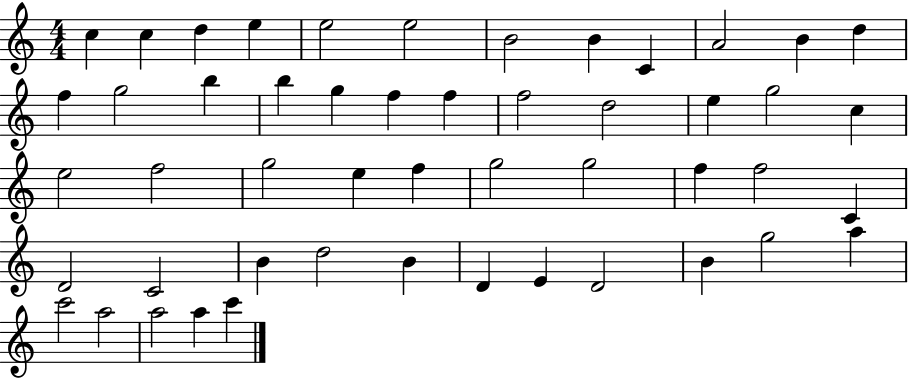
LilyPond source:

{
  \clef treble
  \numericTimeSignature
  \time 4/4
  \key c \major
  c''4 c''4 d''4 e''4 | e''2 e''2 | b'2 b'4 c'4 | a'2 b'4 d''4 | \break f''4 g''2 b''4 | b''4 g''4 f''4 f''4 | f''2 d''2 | e''4 g''2 c''4 | \break e''2 f''2 | g''2 e''4 f''4 | g''2 g''2 | f''4 f''2 c'4 | \break d'2 c'2 | b'4 d''2 b'4 | d'4 e'4 d'2 | b'4 g''2 a''4 | \break c'''2 a''2 | a''2 a''4 c'''4 | \bar "|."
}